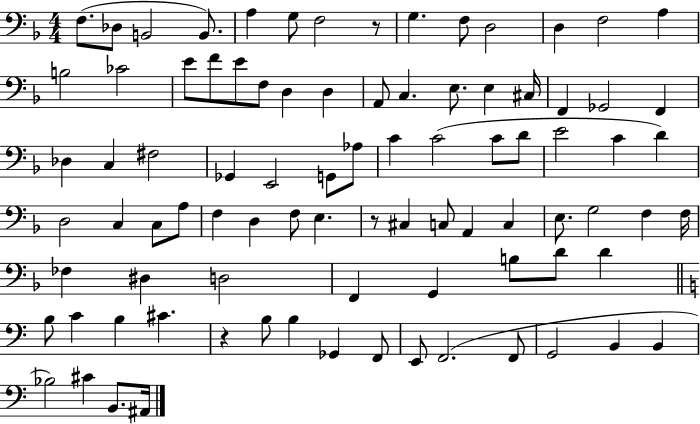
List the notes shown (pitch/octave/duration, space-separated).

F3/e. Db3/e B2/h B2/e. A3/q G3/e F3/h R/e G3/q. F3/e D3/h D3/q F3/h A3/q B3/h Cb4/h E4/e F4/e E4/e F3/e D3/q D3/q A2/e C3/q. E3/e. E3/q C#3/s F2/q Gb2/h F2/q Db3/q C3/q F#3/h Gb2/q E2/h G2/e Ab3/e C4/q C4/h C4/e D4/e E4/h C4/q D4/q D3/h C3/q C3/e A3/e F3/q D3/q F3/e E3/q. R/e C#3/q C3/e A2/q C3/q E3/e. G3/h F3/q F3/s Fb3/q D#3/q D3/h F2/q G2/q B3/e D4/e D4/q B3/e C4/q B3/q C#4/q. R/q B3/e B3/q Gb2/q F2/e E2/e F2/h. F2/e G2/h B2/q B2/q Bb3/h C#4/q B2/e. A#2/s